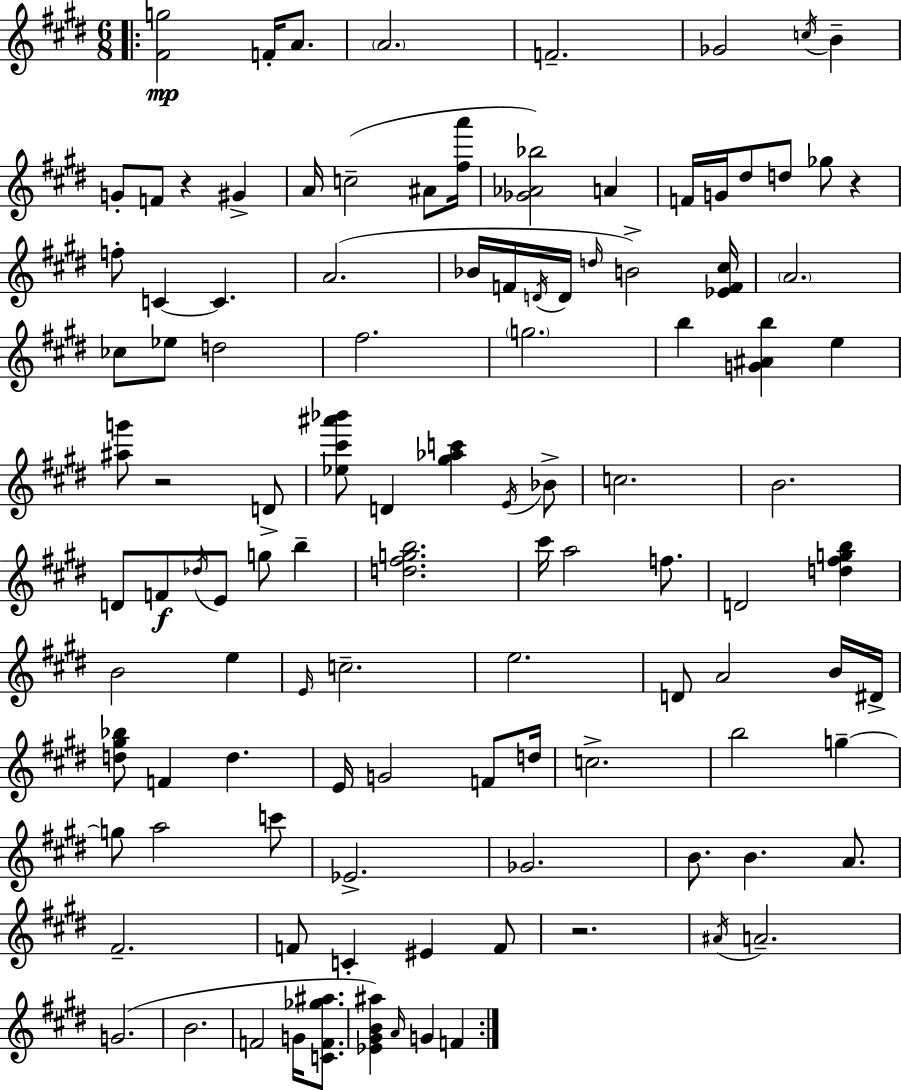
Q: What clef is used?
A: treble